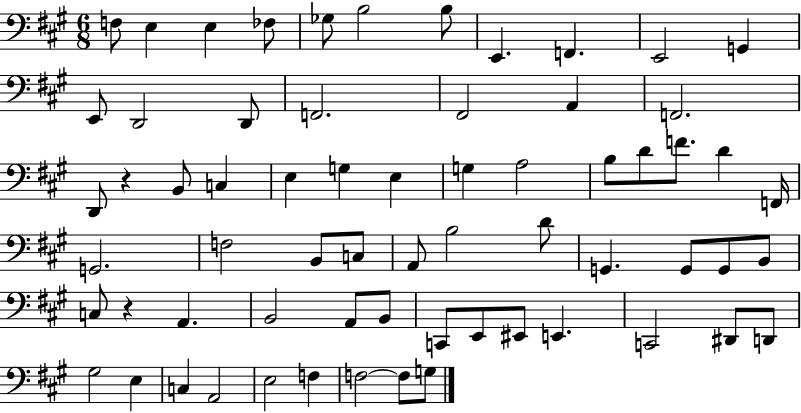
F3/e E3/q E3/q Fb3/e Gb3/e B3/h B3/e E2/q. F2/q. E2/h G2/q E2/e D2/h D2/e F2/h. F#2/h A2/q F2/h. D2/e R/q B2/e C3/q E3/q G3/q E3/q G3/q A3/h B3/e D4/e F4/e. D4/q F2/s G2/h. F3/h B2/e C3/e A2/e B3/h D4/e G2/q. G2/e G2/e B2/e C3/e R/q A2/q. B2/h A2/e B2/e C2/e E2/e E#2/e E2/q. C2/h D#2/e D2/e G#3/h E3/q C3/q A2/h E3/h F3/q F3/h F3/e G3/e